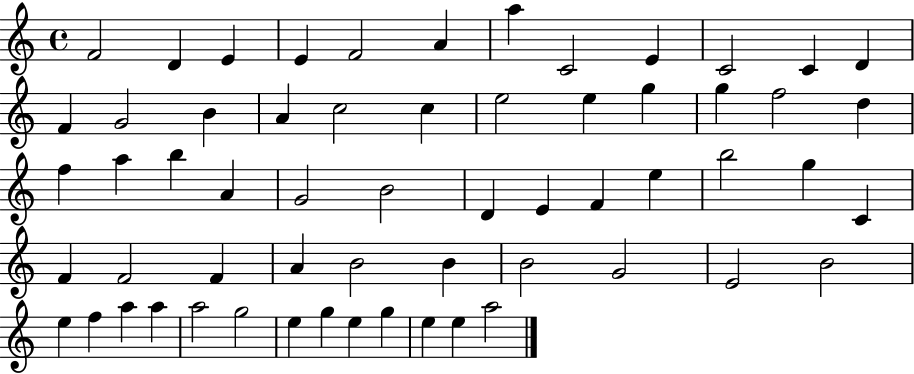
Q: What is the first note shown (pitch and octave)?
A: F4